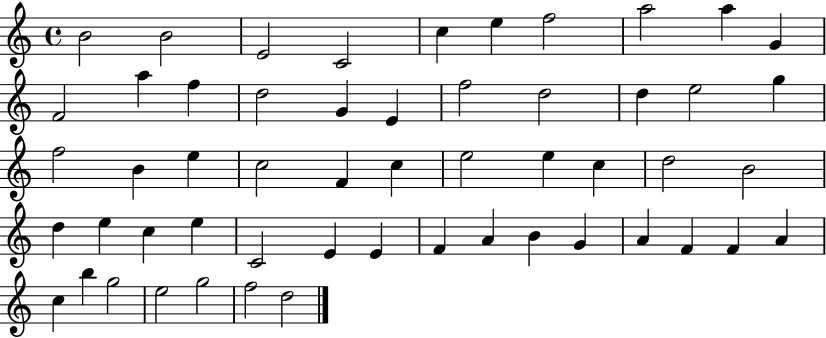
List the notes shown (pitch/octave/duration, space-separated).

B4/h B4/h E4/h C4/h C5/q E5/q F5/h A5/h A5/q G4/q F4/h A5/q F5/q D5/h G4/q E4/q F5/h D5/h D5/q E5/h G5/q F5/h B4/q E5/q C5/h F4/q C5/q E5/h E5/q C5/q D5/h B4/h D5/q E5/q C5/q E5/q C4/h E4/q E4/q F4/q A4/q B4/q G4/q A4/q F4/q F4/q A4/q C5/q B5/q G5/h E5/h G5/h F5/h D5/h